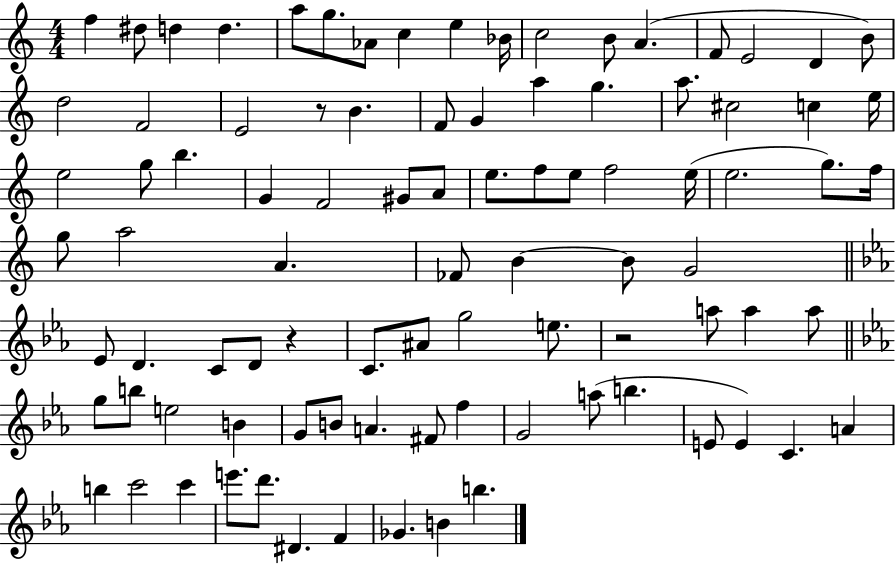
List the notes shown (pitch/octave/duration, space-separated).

F5/q D#5/e D5/q D5/q. A5/e G5/e. Ab4/e C5/q E5/q Bb4/s C5/h B4/e A4/q. F4/e E4/h D4/q B4/e D5/h F4/h E4/h R/e B4/q. F4/e G4/q A5/q G5/q. A5/e. C#5/h C5/q E5/s E5/h G5/e B5/q. G4/q F4/h G#4/e A4/e E5/e. F5/e E5/e F5/h E5/s E5/h. G5/e. F5/s G5/e A5/h A4/q. Fb4/e B4/q B4/e G4/h Eb4/e D4/q. C4/e D4/e R/q C4/e. A#4/e G5/h E5/e. R/h A5/e A5/q A5/e G5/e B5/e E5/h B4/q G4/e B4/e A4/q. F#4/e F5/q G4/h A5/e B5/q. E4/e E4/q C4/q. A4/q B5/q C6/h C6/q E6/e. D6/e. D#4/q. F4/q Gb4/q. B4/q B5/q.